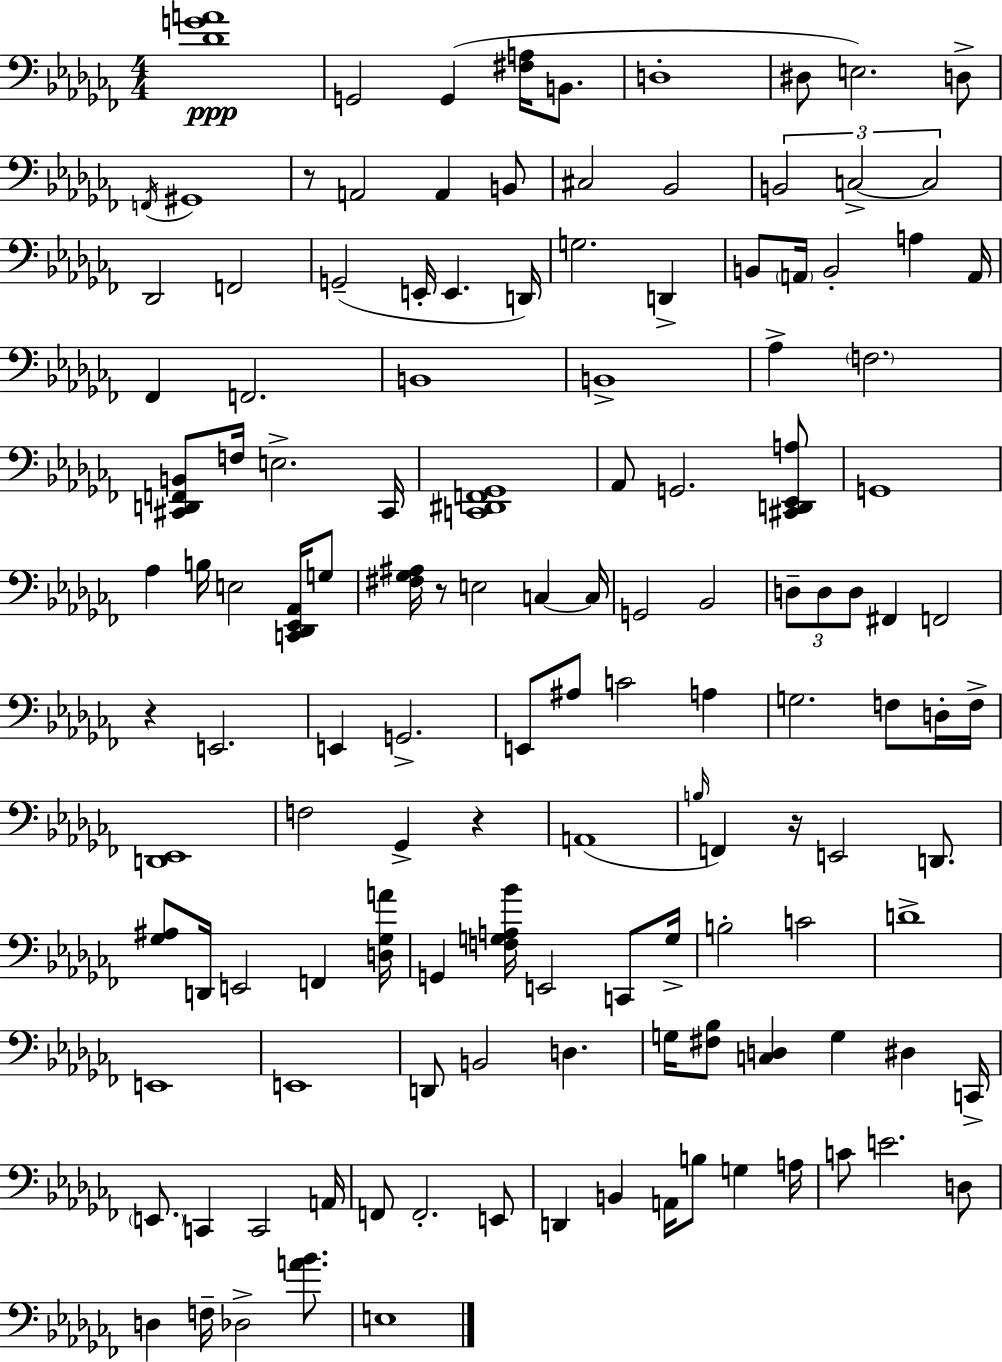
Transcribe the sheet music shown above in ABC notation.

X:1
T:
M:4/4
L:1/8
K:Abm clef=bass
!ppp![D=G=A]8 | =G,,4 (=G,,2 [^F,=A,]/2 =B,,3/2 | .=D,8 | ^D, =E,6) !accent!=D, |
{/=F,,/2} ^G,,8 | z =A,,4 =A,,2 =B,, | ^C,4 B,,4 | (3=B,,4 !accent!=C,4- =C,4 |
D,,4 =F,,4 | (!tenuto!=G,,4 .=E,,/2 =E,,3 =D,,/2) | =G,6 !accent!=D,,2 | =B,, =A,,/2 .=B,,4 =A,2 =A,,/2 |
F,,2 =F,,6 | =B,,8 | !accent!=B,,8 | !accent!A,2 =F,6 |
[^C,,=D,,=F,,=B,,] =F,/2 !accent!=E,6 ^C,,/2 | [=C,,^D,,=F,,G,,]8 | A,, =G,,6 [^C,,=D,,E,,=A,] | =G,,8 |
A,2 =B,/2 =E,4 [=C,,D,,_E,,A,,]/2 =G, | [^F,G,^A,]/2 z =E,4 =C,2- =C,/2 | =G,,4 B,,4 | (3!tenuto!=D, =D, =D, ^F,,2 =F,,4 |
z2 =E,,6 | =E,,2 !accent!=G,,6 | =E,, ^A, =C4 =A,2 | =G,6 =F, .=D,/2 !accent!=F,/2 |
[=D,,E,,]8 | =F,4 !accent!G,,2 z2 | (=A,,8 | {=B,/2} =F,,2) z/2 =E,,4 =D,,3/2 |
[G,^A,] =D,,/2 =E,,4 =F,,2 [=D,G,=A]/2 | =G,,2 [=F,=G,=A,B]/2 =E,,4 =C,, !accent!=G,/2 | .=B,4 =C4 | !accent!=D8 |
=E,,8 | =E,,8 | =D,, =B,,4 =D,3 | =G,/2 [^F,B,] [=C,=D,]2 =G,2 ^D,2 !accent!=C,,/2 |
=E,,3/2 =C,,2 =C,,4 =A,,/2 | =F,, .=F,,6 =E,, | =D,,2 =B,,2 =A,,/2 =B, =G,2 =A,/2 | =C =E6 =D, |
=D,2 !tenuto!=F,/2 !accent!_D,4 [=AB]3/2 | =E,8 |]